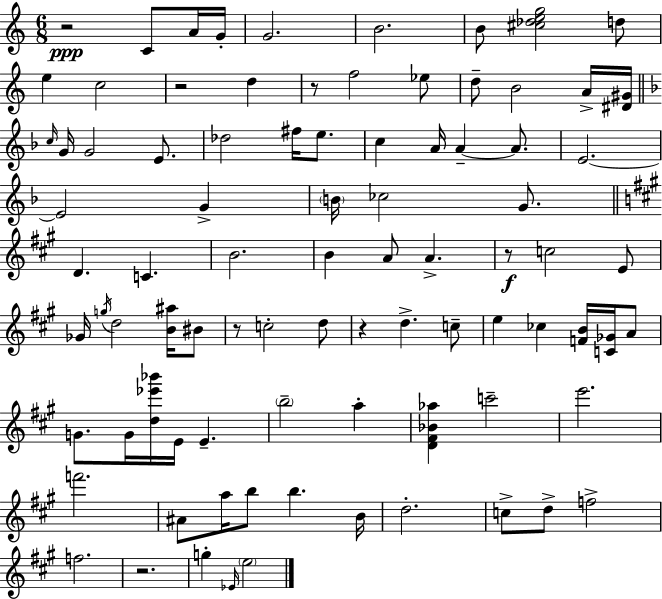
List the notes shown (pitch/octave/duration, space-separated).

R/h C4/e A4/s G4/s G4/h. B4/h. B4/e [C#5,Db5,E5,G5]/h D5/e E5/q C5/h R/h D5/q R/e F5/h Eb5/e D5/e B4/h A4/s [D#4,G#4]/s {C5/s} G4/s G4/h E4/e. Db5/h F#5/s E5/e. C5/q A4/s A4/q A4/e. E4/h. E4/h G4/q B4/s Cb5/h G4/e. D4/q. C4/q. B4/h. B4/q A4/e A4/q. R/e C5/h E4/e Gb4/s {G5/s} D5/h [B4,A#5]/s B#4/e R/e C5/h D5/e R/q D5/q. C5/e E5/q Cb5/q [F4,B4]/s [C4,Gb4]/s A4/e G4/e. G4/s [D5,Eb6,Bb6]/s E4/s E4/q. B5/h A5/q [D4,F#4,Bb4,Ab5]/q C6/h E6/h. F6/h. A#4/e A5/s B5/e B5/q. B4/s D5/h. C5/e D5/e F5/h F5/h. R/h. G5/q {Eb4/s} E5/h